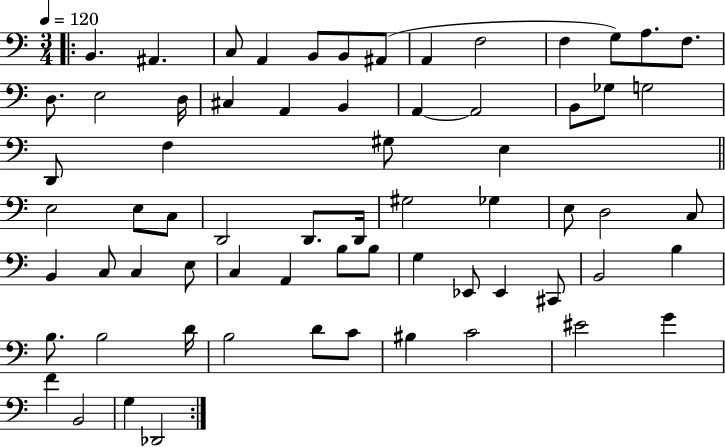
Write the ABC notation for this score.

X:1
T:
M:3/4
L:1/8
Q:1/4=120
K:C clef=bass
|: B,,3 ^A,,3 | C, A,,2 B,, B,, (^A,, | A,,2 F,4 | F,2 G,) A,3/2 F,3/2 |
D,3/2 E,4 D,/2 | ^C,2 A,,2 B,,2 | A,,2- A,,4 | B,, _G, =G,4 |
D,, F,2 ^G, E,2 ||
K:Am clef=bass
E,4 E, C, | D,,4 D,,3/2 D,,/2 | ^G,4 _G,2 | E, D,4 C, |
B,,2 C, C,2 E, | C,2 A,,2 B, B, | G,2 _E,, _E,,2 ^C,, | B,,4 B,2 |
B,3/2 B,4 D/2 | B,4 D C | ^B,2 C4 | ^E4 G2 |
F2 B,,4 | G,2 _D,,4 :|